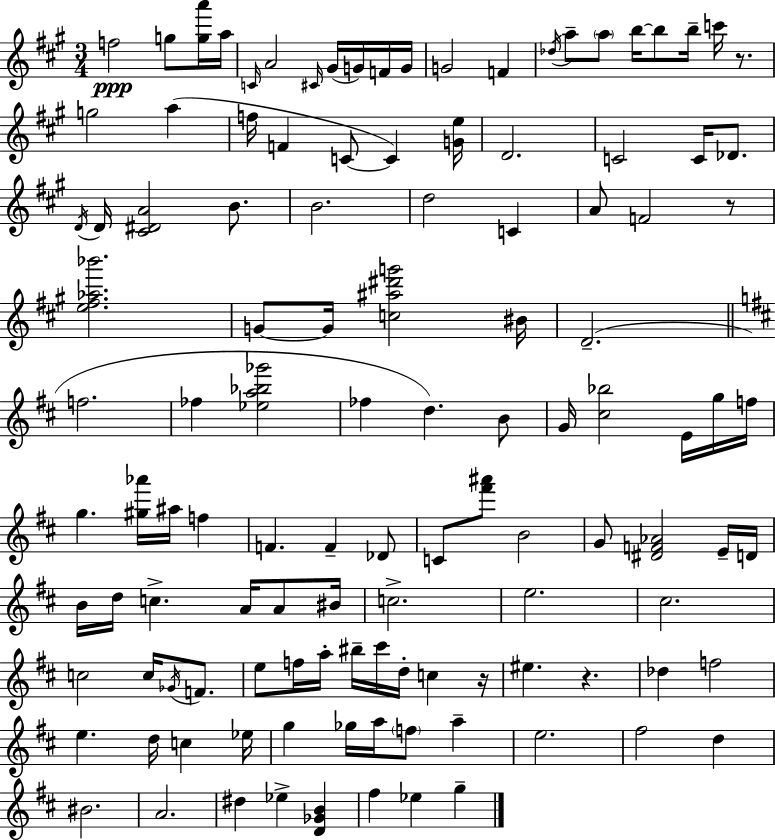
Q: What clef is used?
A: treble